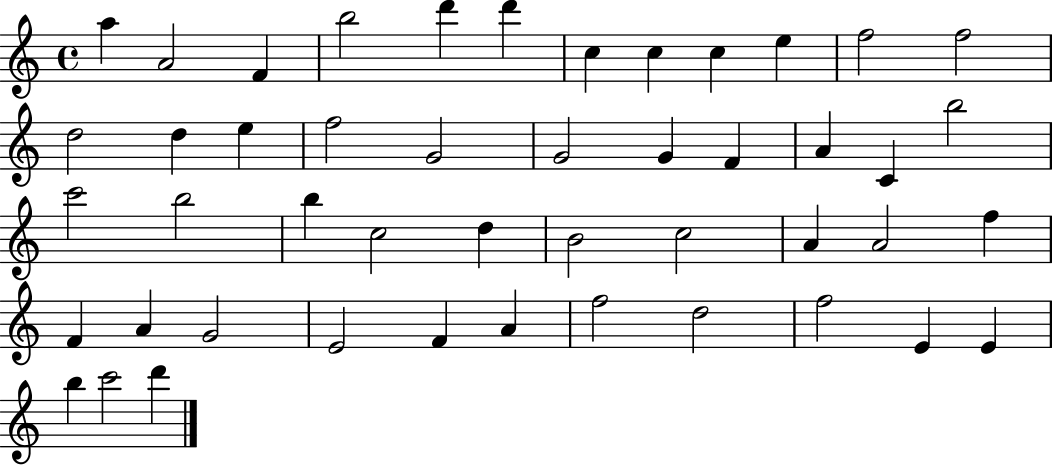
A5/q A4/h F4/q B5/h D6/q D6/q C5/q C5/q C5/q E5/q F5/h F5/h D5/h D5/q E5/q F5/h G4/h G4/h G4/q F4/q A4/q C4/q B5/h C6/h B5/h B5/q C5/h D5/q B4/h C5/h A4/q A4/h F5/q F4/q A4/q G4/h E4/h F4/q A4/q F5/h D5/h F5/h E4/q E4/q B5/q C6/h D6/q